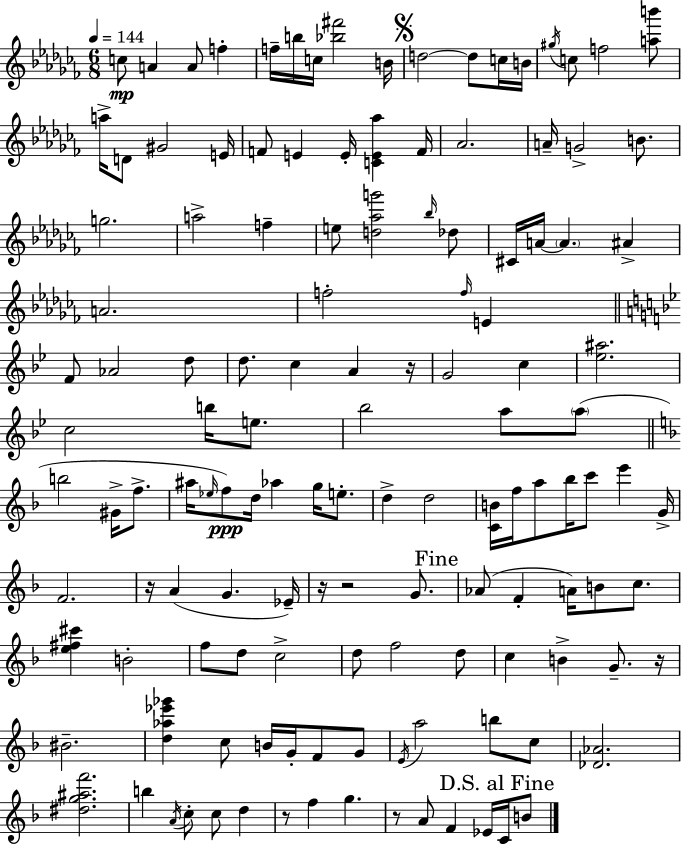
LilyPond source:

{
  \clef treble
  \numericTimeSignature
  \time 6/8
  \key aes \minor
  \tempo 4 = 144
  c''8\mp a'4 a'8 f''4-. | f''16-- b''16 c''16 <bes'' fis'''>2 b'16 | \mark \markup { \musicglyph "scripts.segno" } d''2~ d''8 c''16 b'16 | \acciaccatura { gis''16 } c''8 f''2 <a'' b'''>8 | \break a''16-> d'8 gis'2 e'16 | f'8 e'4 e'16-. <c' e' aes''>4 f'16 | aes'2. | a'16-- g'2-> b'8. | \break g''2. | a''2-> f''4-- | e''8 <d'' aes'' g'''>2 \grace { bes''16 } des''8 | cis'16 a'16~ \parenthesize a'4. ais'4-> | \break a'2. | f''2-. \grace { f''16 } e'4 | \bar "||" \break \key bes \major f'8 aes'2 d''8 | d''8. c''4 a'4 r16 | g'2 c''4 | <ees'' ais''>2. | \break c''2 b''16 e''8. | bes''2 a''8 \parenthesize a''8( | \bar "||" \break \key d \minor b''2 gis'16-> f''8.-> | ais''16 \grace { ees''16 }) f''8\ppp d''16 aes''4 g''16 e''8.-. | d''4-> d''2 | <c' b'>16 f''16 a''8 bes''16 c'''8 e'''4 g'16-> | \break f'2. | r16 a'4( g'4. ees'16--) | r16 r2 g'8. | \once \override Score.RehearsalMark.break-visibility = #begin-of-line-invisible \once \override Score.RehearsalMark.self-alignment-X = #RIGHT \mark "Fine" aes'8( f'4-. a'16) b'8 c''8. | \break <e'' fis'' cis'''>4 b'2-. | f''8 d''8 c''2-> | d''8 f''2 d''8 | c''4 b'4-> g'8.-- r16 | \break bis'2.-- | <d'' aes'' ees''' ges'''>4 c''8 b'16 g'16-. f'8 g'8 | \acciaccatura { e'16 } a''2 b''8 c''8 | <des' aes'>2. | \break <dis'' g'' ais'' f'''>2. | b''4 \acciaccatura { a'16 } c''8-. c''8 d''4 | r8 f''4 g''4. | r8 a'8 f'4 ees'16 c'16 b'8 | \break \once \override Score.RehearsalMark.break-visibility = #begin-of-line-invisible \once \override Score.RehearsalMark.self-alignment-X = #RIGHT \mark "D.S. al Fine" \bar "|."
}